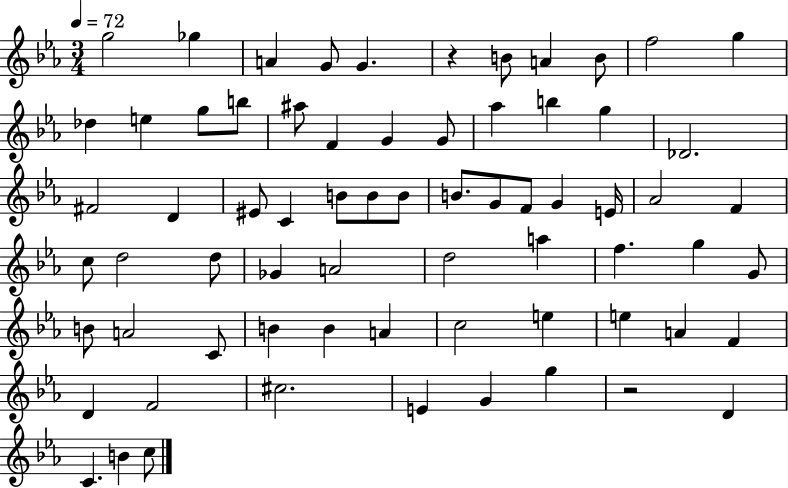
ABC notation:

X:1
T:
M:3/4
L:1/8
Q:1/4=72
K:Eb
g4 _g2 | =A2 G G3 | z2 =B =A2 =B | f4 g2 |
_d2 =e2 g =b | ^a F2 G2 G | a2 =b2 g2 | _D6 |
^F4 D2 | ^E C2 =B =B =B | =B3/2 G F G2 =E/2 | A4 F2 |
c d4 d | _G2 =A4 | d4 =a2 | f3 g2 G |
=B =A4 C | =B2 =B2 =A2 | c4 =e2 | =e2 =A2 F2 |
D2 F4 | ^c6 | =E2 G2 g2 | z4 D2 |
C3 =B2 c |]